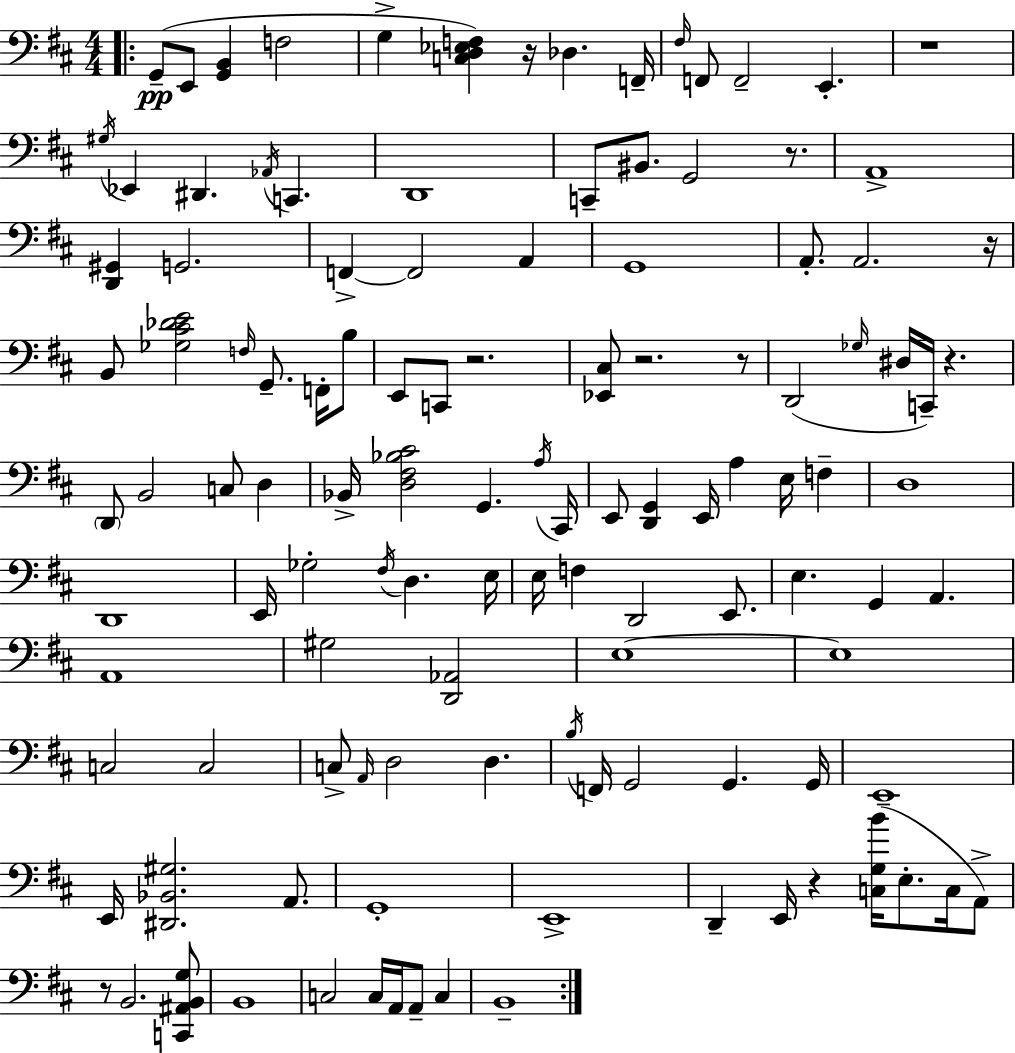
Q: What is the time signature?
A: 4/4